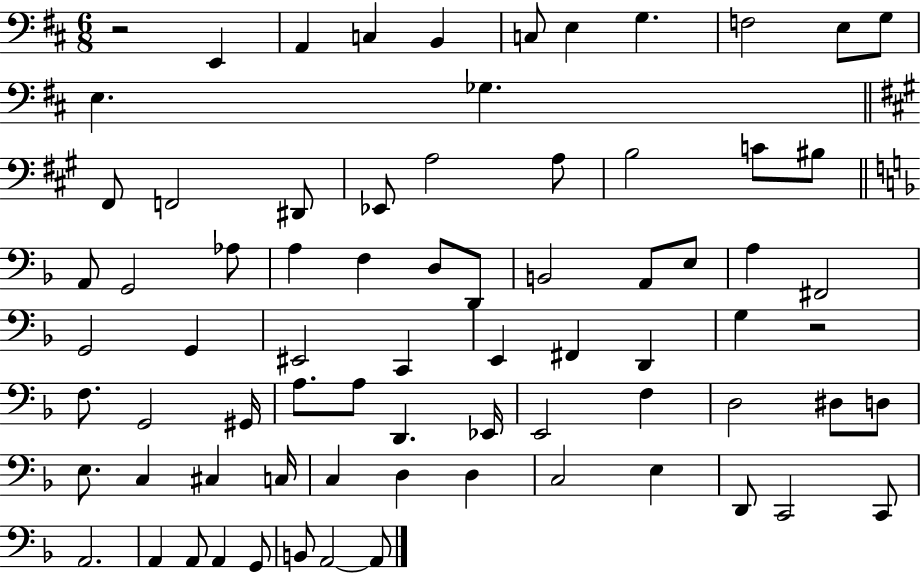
R/h E2/q A2/q C3/q B2/q C3/e E3/q G3/q. F3/h E3/e G3/e E3/q. Gb3/q. F#2/e F2/h D#2/e Eb2/e A3/h A3/e B3/h C4/e B#3/e A2/e G2/h Ab3/e A3/q F3/q D3/e D2/e B2/h A2/e E3/e A3/q F#2/h G2/h G2/q E#2/h C2/q E2/q F#2/q D2/q G3/q R/h F3/e. G2/h G#2/s A3/e. A3/e D2/q. Eb2/s E2/h F3/q D3/h D#3/e D3/e E3/e. C3/q C#3/q C3/s C3/q D3/q D3/q C3/h E3/q D2/e C2/h C2/e A2/h. A2/q A2/e A2/q G2/e B2/e A2/h A2/e